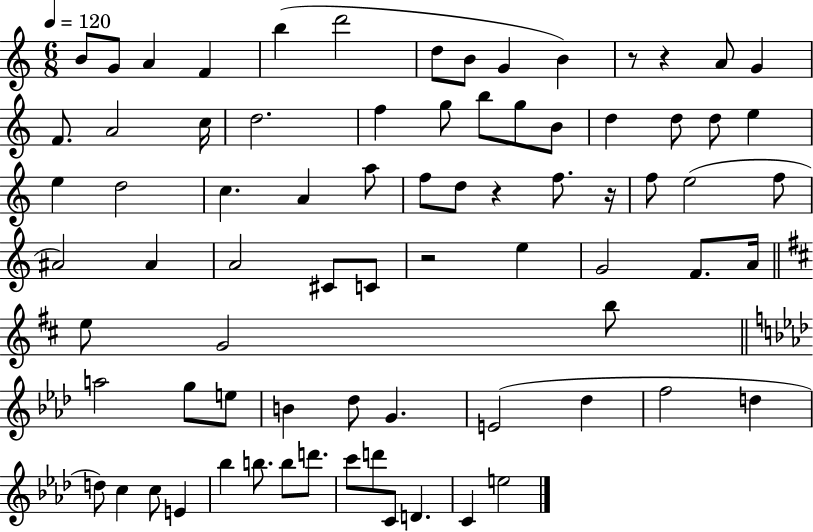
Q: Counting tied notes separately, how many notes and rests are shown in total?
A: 77